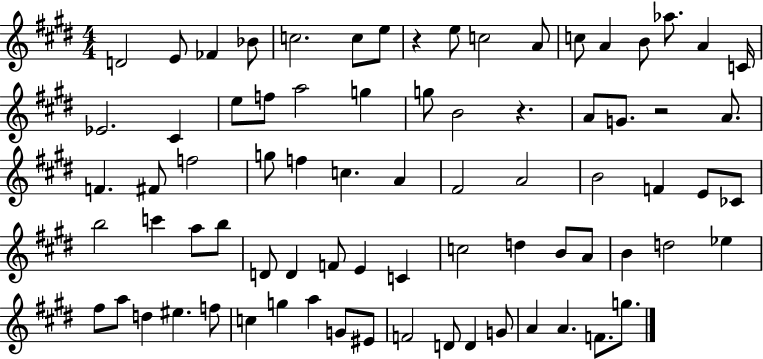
{
  \clef treble
  \numericTimeSignature
  \time 4/4
  \key e \major
  d'2 e'8 fes'4 bes'8 | c''2. c''8 e''8 | r4 e''8 c''2 a'8 | c''8 a'4 b'8 aes''8. a'4 c'16 | \break ees'2. cis'4 | e''8 f''8 a''2 g''4 | g''8 b'2 r4. | a'8 g'8. r2 a'8. | \break f'4. fis'8 f''2 | g''8 f''4 c''4. a'4 | fis'2 a'2 | b'2 f'4 e'8 ces'8 | \break b''2 c'''4 a''8 b''8 | d'8 d'4 f'8 e'4 c'4 | c''2 d''4 b'8 a'8 | b'4 d''2 ees''4 | \break fis''8 a''8 d''4 eis''4. f''8 | c''4 g''4 a''4 g'8 eis'8 | f'2 d'8 d'4 g'8 | a'4 a'4. f'8. g''8. | \break \bar "|."
}